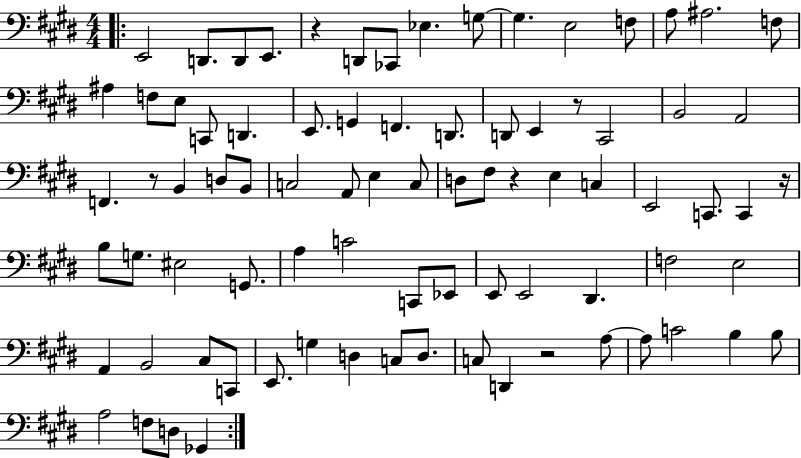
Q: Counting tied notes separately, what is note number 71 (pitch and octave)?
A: B3